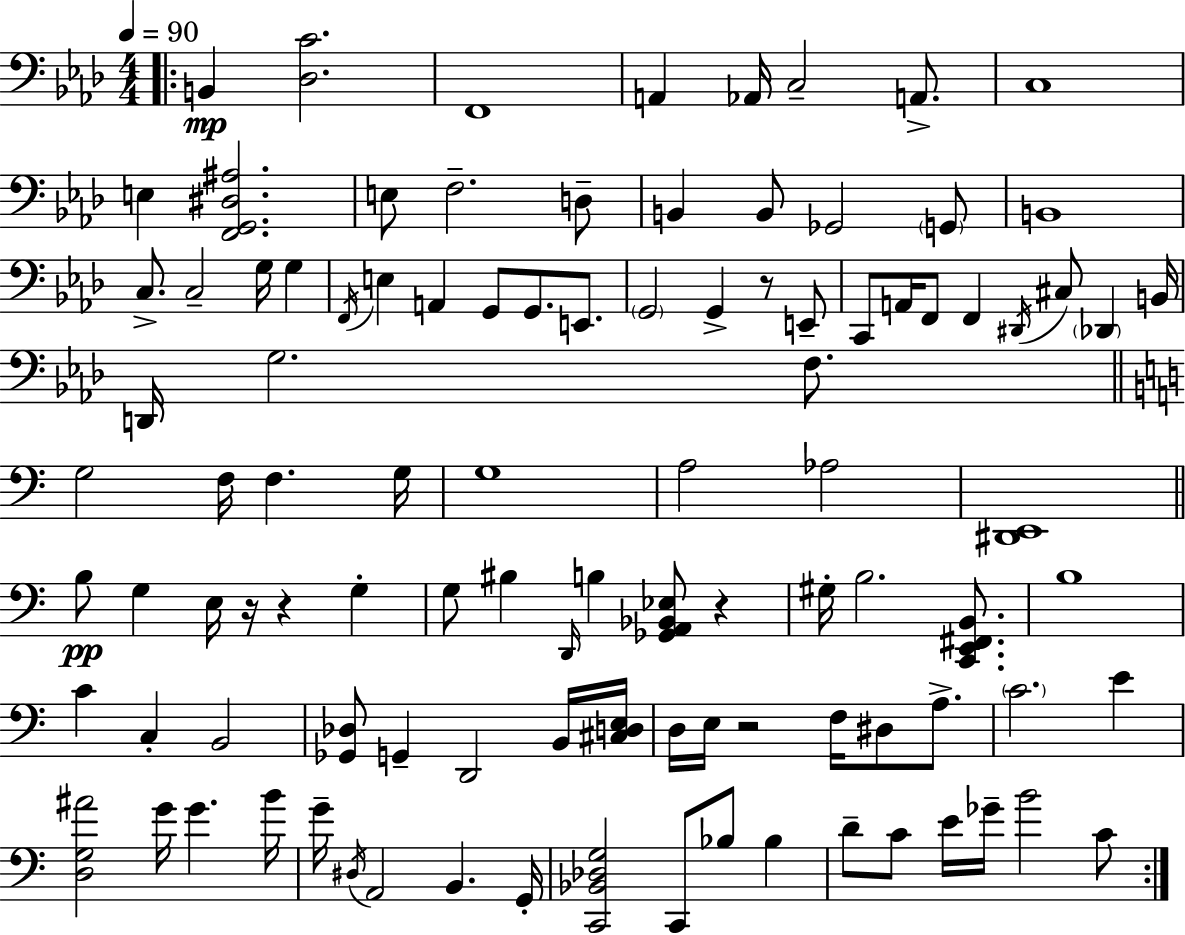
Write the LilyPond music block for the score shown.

{
  \clef bass
  \numericTimeSignature
  \time 4/4
  \key f \minor
  \tempo 4 = 90
  \repeat volta 2 { \bar ".|:" b,4\mp <des c'>2. | f,1 | a,4 aes,16 c2-- a,8.-> | c1 | \break e4 <f, g, dis ais>2. | e8 f2.-- d8-- | b,4 b,8 ges,2 \parenthesize g,8 | b,1 | \break c8.-> c2-- g16 g4 | \acciaccatura { f,16 } e4 a,4 g,8 g,8. e,8. | \parenthesize g,2 g,4-> r8 e,8-- | c,8 a,16 f,8 f,4 \acciaccatura { dis,16 } cis8 \parenthesize des,4 b,16 | \break d,16 g2. f8. | \bar "||" \break \key c \major g2 f16 f4. g16 | g1 | a2 aes2 | <dis, e,>1 | \break \bar "||" \break \key c \major b8\pp g4 e16 r16 r4 g4-. | g8 bis4 \grace { d,16 } b4 <ges, a, bes, ees>8 r4 | gis16-. b2. <c, e, fis, b,>8. | b1 | \break c'4 c4-. b,2 | <ges, des>8 g,4-- d,2 b,16 <cis d e>16 | d16 e16 r2 f16 dis8 a8.-> | \parenthesize c'2. e'4 | \break <d g ais'>2 g'16 g'4. b'16 | g'16-- \acciaccatura { dis16 } a,2 b,4. g,16-. | <c, bes, des g>2 c,8 bes8 bes4 | d'8-- c'8 e'16 ges'16-- b'2 c'8 | \break }
}